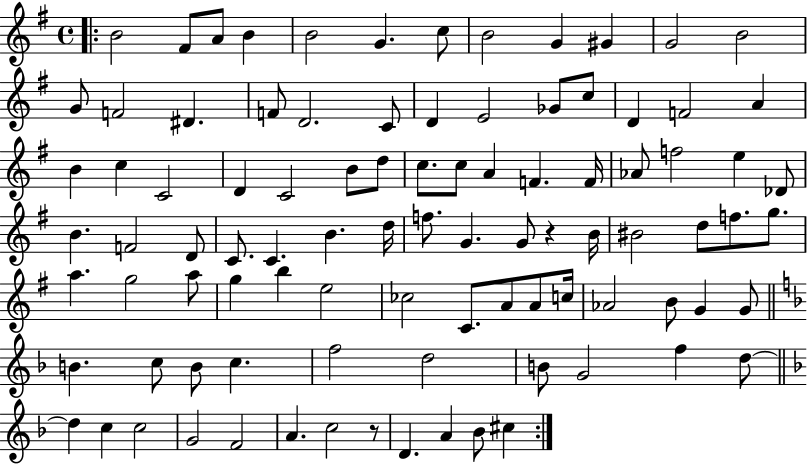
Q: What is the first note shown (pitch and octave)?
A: B4